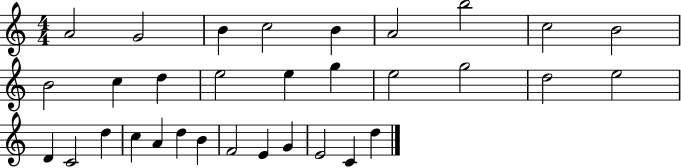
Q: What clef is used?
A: treble